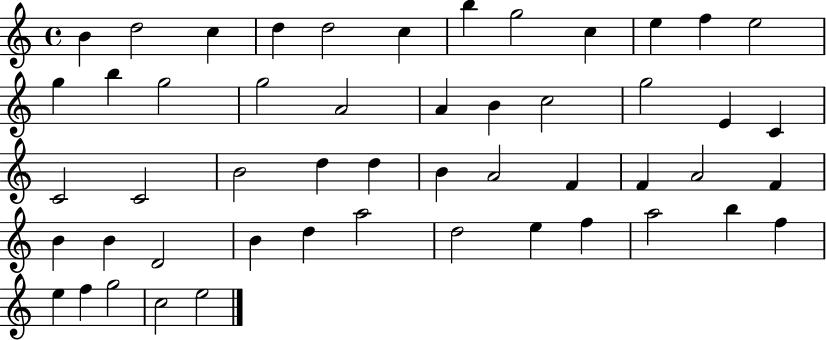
{
  \clef treble
  \time 4/4
  \defaultTimeSignature
  \key c \major
  b'4 d''2 c''4 | d''4 d''2 c''4 | b''4 g''2 c''4 | e''4 f''4 e''2 | \break g''4 b''4 g''2 | g''2 a'2 | a'4 b'4 c''2 | g''2 e'4 c'4 | \break c'2 c'2 | b'2 d''4 d''4 | b'4 a'2 f'4 | f'4 a'2 f'4 | \break b'4 b'4 d'2 | b'4 d''4 a''2 | d''2 e''4 f''4 | a''2 b''4 f''4 | \break e''4 f''4 g''2 | c''2 e''2 | \bar "|."
}